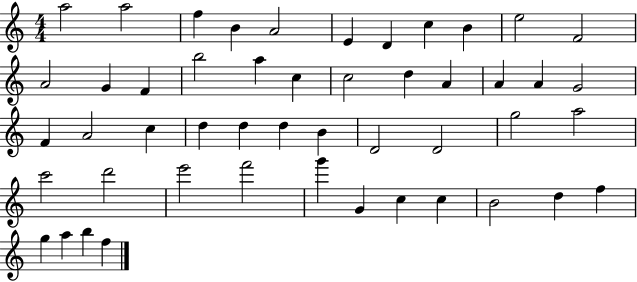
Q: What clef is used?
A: treble